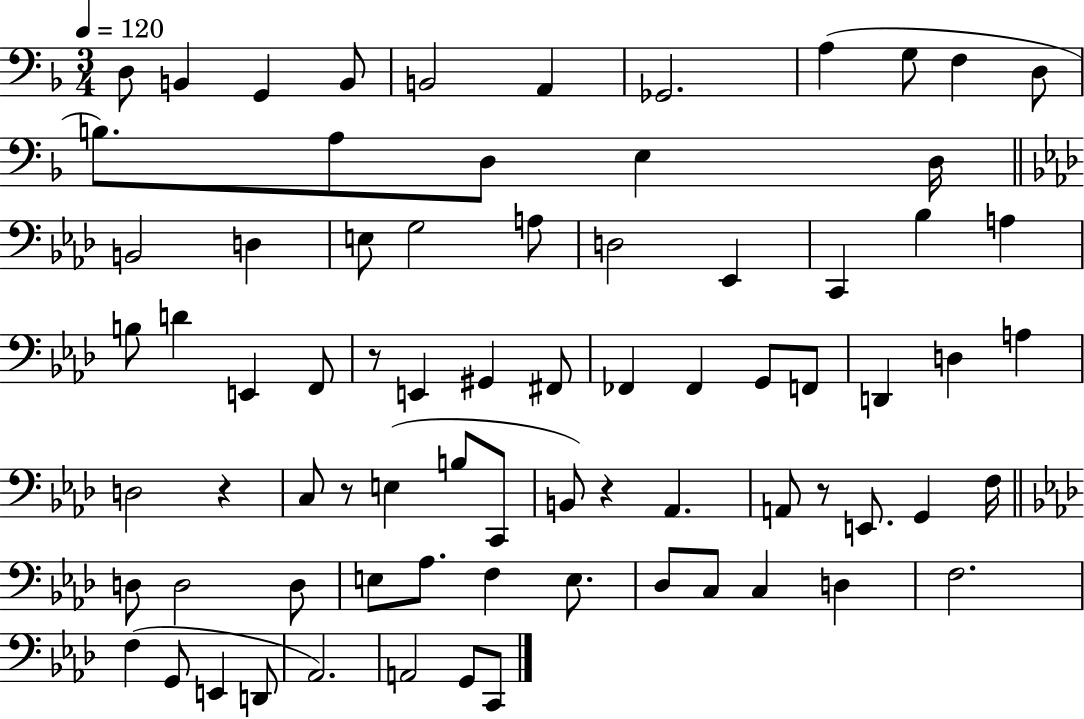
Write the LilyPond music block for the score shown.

{
  \clef bass
  \numericTimeSignature
  \time 3/4
  \key f \major
  \tempo 4 = 120
  d8 b,4 g,4 b,8 | b,2 a,4 | ges,2. | a4( g8 f4 d8 | \break b8.) a8 d8 e4 d16 | \bar "||" \break \key aes \major b,2 d4 | e8 g2 a8 | d2 ees,4 | c,4 bes4 a4 | \break b8 d'4 e,4 f,8 | r8 e,4 gis,4 fis,8 | fes,4 fes,4 g,8 f,8 | d,4 d4 a4 | \break d2 r4 | c8 r8 e4( b8 c,8 | b,8) r4 aes,4. | a,8 r8 e,8. g,4 f16 | \break \bar "||" \break \key f \minor d8 d2 d8 | e8 aes8. f4 e8. | des8 c8 c4 d4 | f2. | \break f4( g,8 e,4 d,8 | aes,2.) | a,2 g,8 c,8 | \bar "|."
}